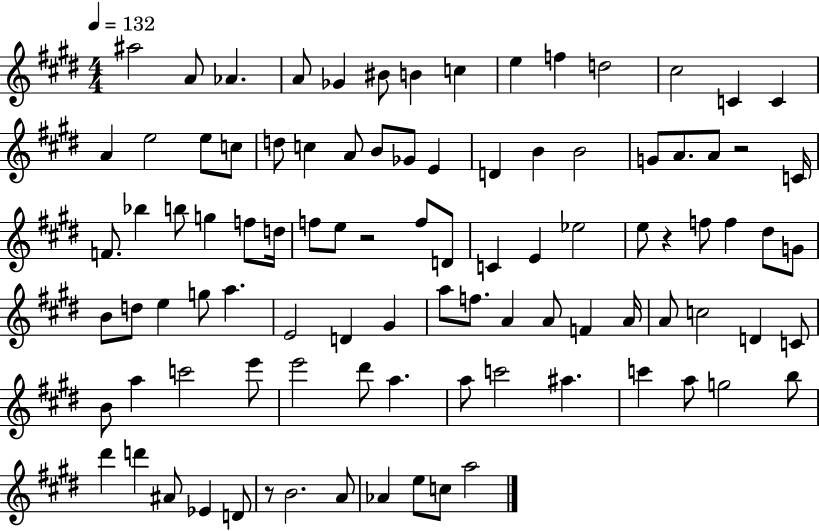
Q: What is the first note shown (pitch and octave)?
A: A#5